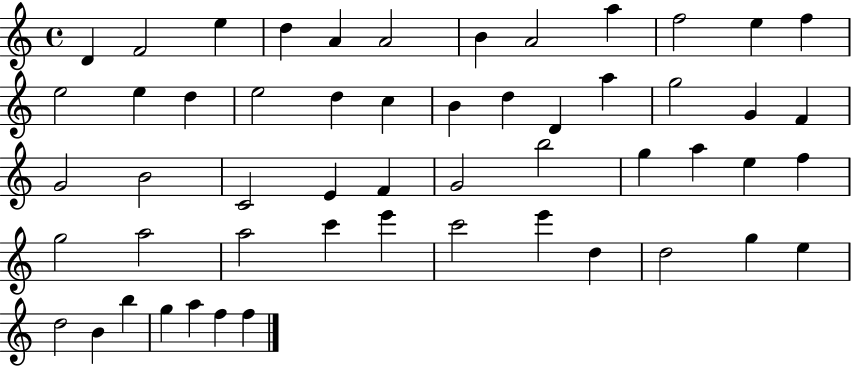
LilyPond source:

{
  \clef treble
  \time 4/4
  \defaultTimeSignature
  \key c \major
  d'4 f'2 e''4 | d''4 a'4 a'2 | b'4 a'2 a''4 | f''2 e''4 f''4 | \break e''2 e''4 d''4 | e''2 d''4 c''4 | b'4 d''4 d'4 a''4 | g''2 g'4 f'4 | \break g'2 b'2 | c'2 e'4 f'4 | g'2 b''2 | g''4 a''4 e''4 f''4 | \break g''2 a''2 | a''2 c'''4 e'''4 | c'''2 e'''4 d''4 | d''2 g''4 e''4 | \break d''2 b'4 b''4 | g''4 a''4 f''4 f''4 | \bar "|."
}